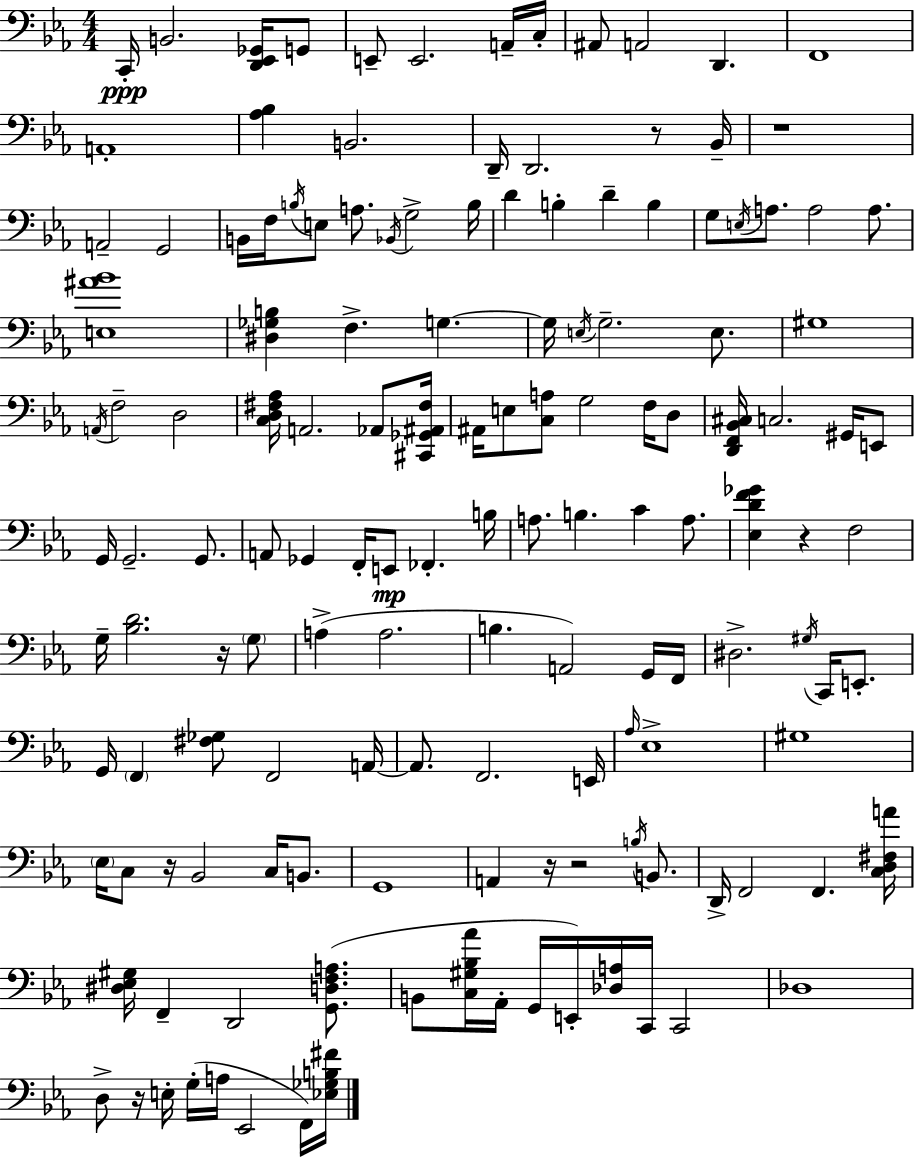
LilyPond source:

{
  \clef bass
  \numericTimeSignature
  \time 4/4
  \key c \minor
  c,16-.\ppp b,2. <d, ees, ges,>16 g,8 | e,8-- e,2. a,16-- c16-. | ais,8 a,2 d,4. | f,1 | \break a,1-. | <aes bes>4 b,2. | d,16-- d,2. r8 bes,16-- | r1 | \break a,2-- g,2 | b,16 f16 \acciaccatura { b16 } e8 a8. \acciaccatura { bes,16 } g2-> b16 | d'4 b4-. d'4-- b4 | g8 \acciaccatura { e16 } a8. a2 a8. | \break <e ais' bes'>1 | <dis ges b>4 f4.-> g4.~ | g16 \acciaccatura { e16 } g2.-- e8. | gis1 | \break \acciaccatura { a,16 } f2-- d2 | <c d fis aes>16 a,2. aes,8 <cis, ges, ais, fis>16 | ais,16 e8 <c a>8 g2 f16 d8 | <d, f, bes, cis>16 c2. gis,16 e,8 | \break g,16 g,2.-- g,8. | a,8 ges,4 f,16-. e,8\mp fes,4.-. b16 | a8. b4. c'4 a8. | <ees d' f' ges'>4 r4 f2 | \break g16-- <bes d'>2. r16 \parenthesize g8 | a4->( a2. | b4. a,2) g,16 f,16 | dis2.-> \acciaccatura { gis16 } c,16 e,8.-. | \break g,16 \parenthesize f,4 <fis ges>8 f,2 a,16~ | a,8. f,2. e,16 | \grace { aes16 } ees1-> | gis1 | \break \parenthesize ees16 c8 r16 bes,2 c16 b,8. | g,1 | a,4 r16 r2 \acciaccatura { b16 } b,8. | d,16-> f,2 f,4. <c d fis a'>16 | \break <dis ees gis>16 f,4-- d,2 <g, d f a>8.( | b,8 <c gis bes aes'>16 aes,16-. g,16 e,16-.) <des a>16 c,16 c,2 | des1 | d8-> r16 e16-. g16-.( a16 ees,2 f,16) <ees ges b fis'>16 | \break \bar "|."
}